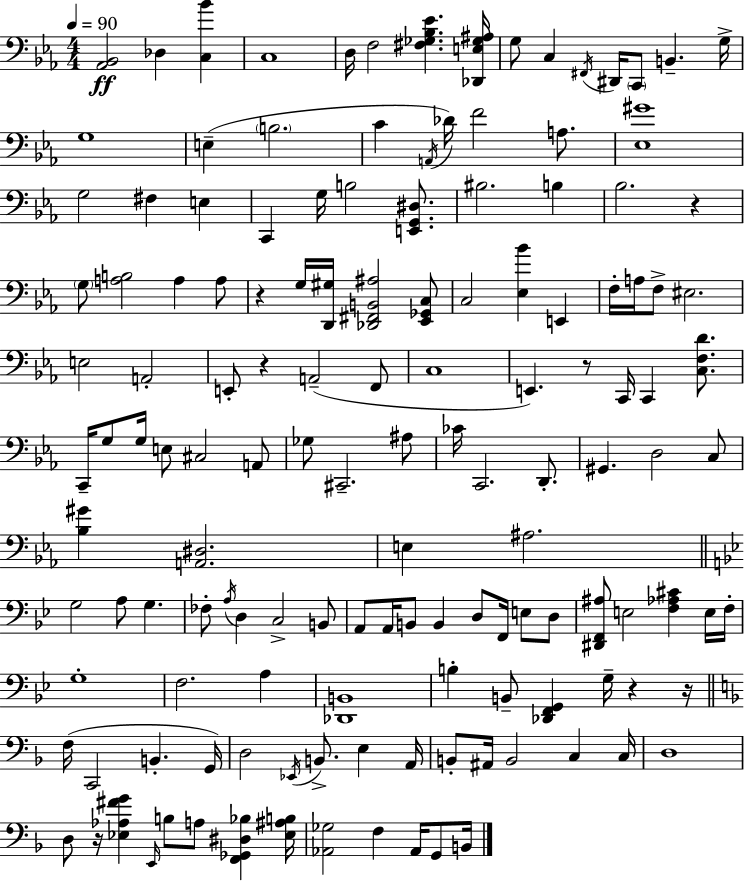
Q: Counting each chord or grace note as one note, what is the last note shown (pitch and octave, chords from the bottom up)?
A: B2